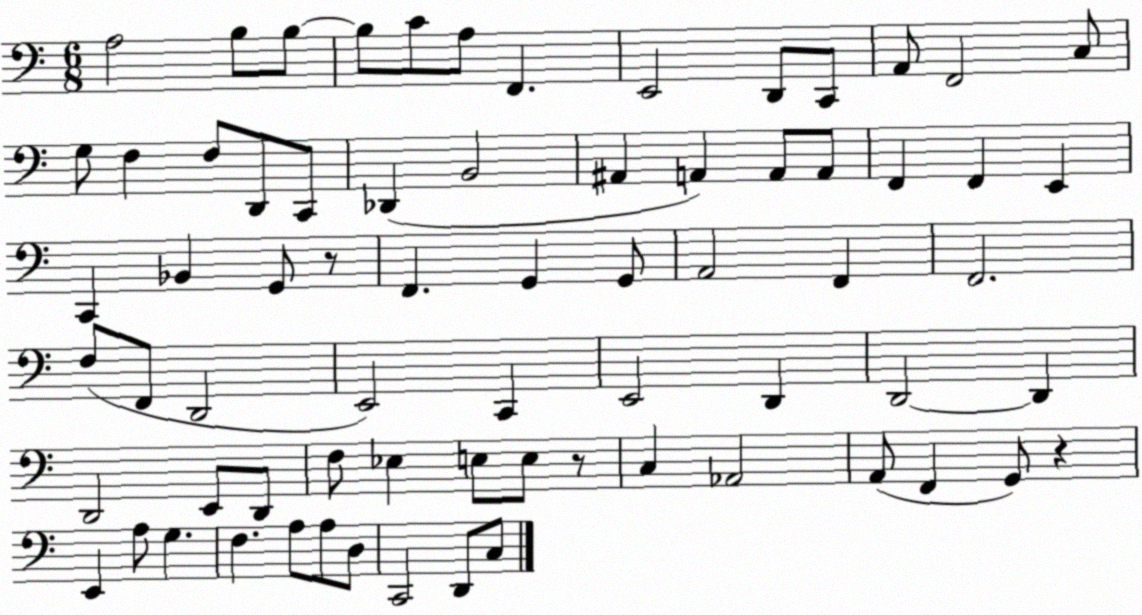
X:1
T:
M:6/8
L:1/8
K:C clef=bass
A,4 B, B,- | B, C A, F,,3 | E,,4 D,, C,, | A,, F,,4 C, |
G, F,2 F, D,, C,, | (_D,,2 B,,4 | ^A,,2 =A,,2) =A,, =A,, | F,,2 F,,2 E,,2 |
C,,2 _B,,2 G,, z | F,,3 G,,2 G,, | A,,4 F,,2 | F,,6 |
(F, F,, D,,4 | E,,4) C,,2 | E,,4 D,,2 | D,,4- D,,2 |
D,,4 E,, D,, | F, _E,2 =E, =E, z | C,2 _A,,4 | (A,, F,,2 G,,) z2 |
E,,2 A, G,3 | F,3 A, A, D, | C,,4 D,, C, |]